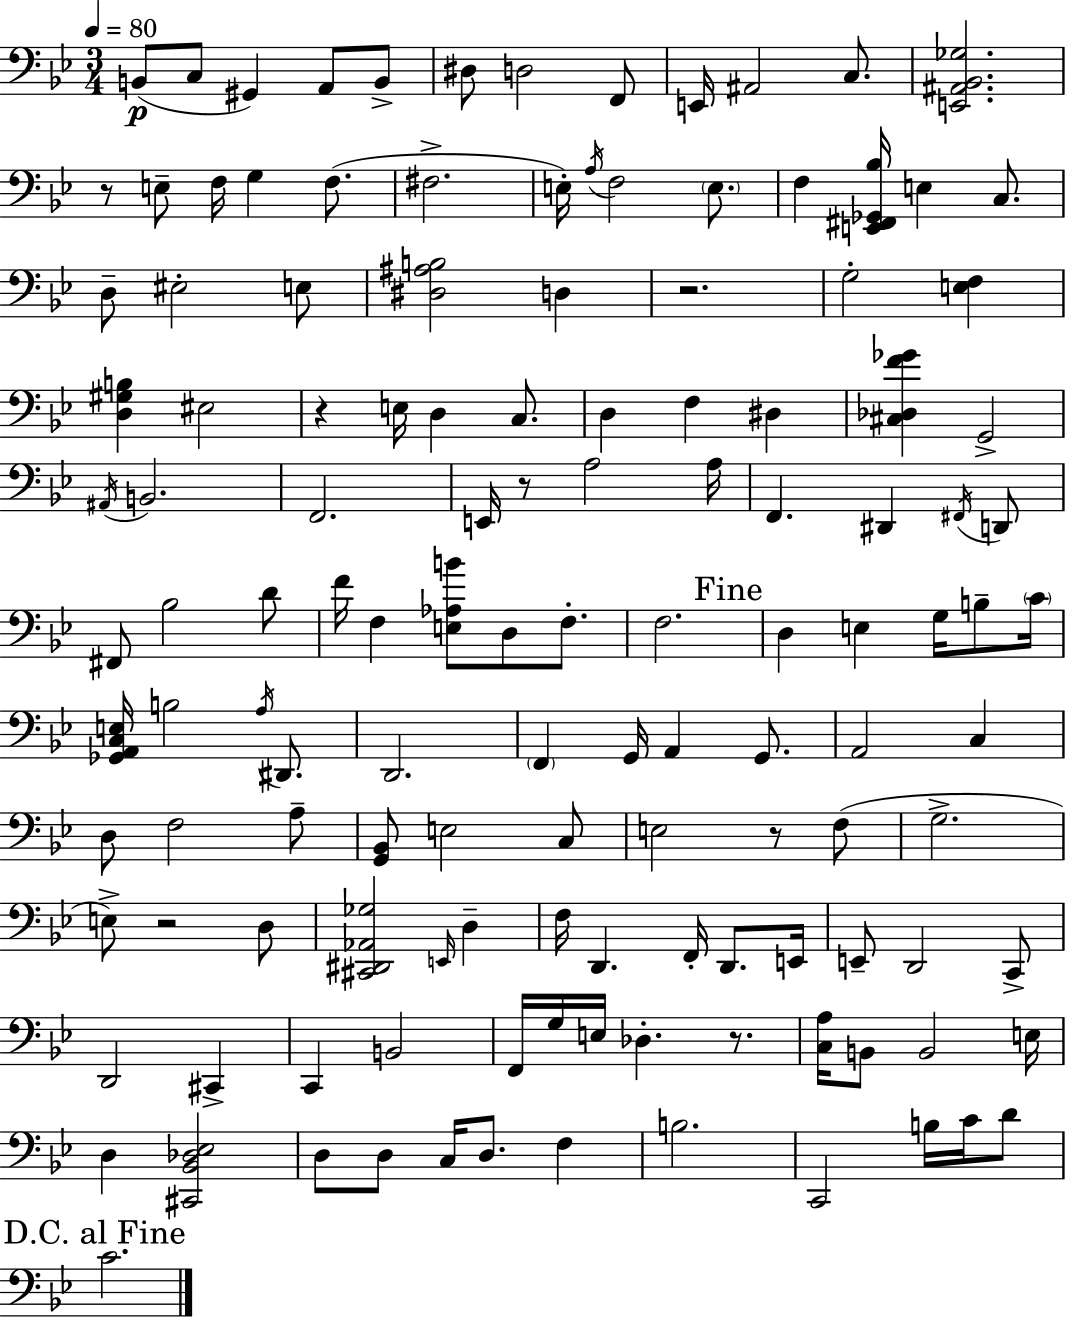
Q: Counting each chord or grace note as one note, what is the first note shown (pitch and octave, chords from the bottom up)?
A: B2